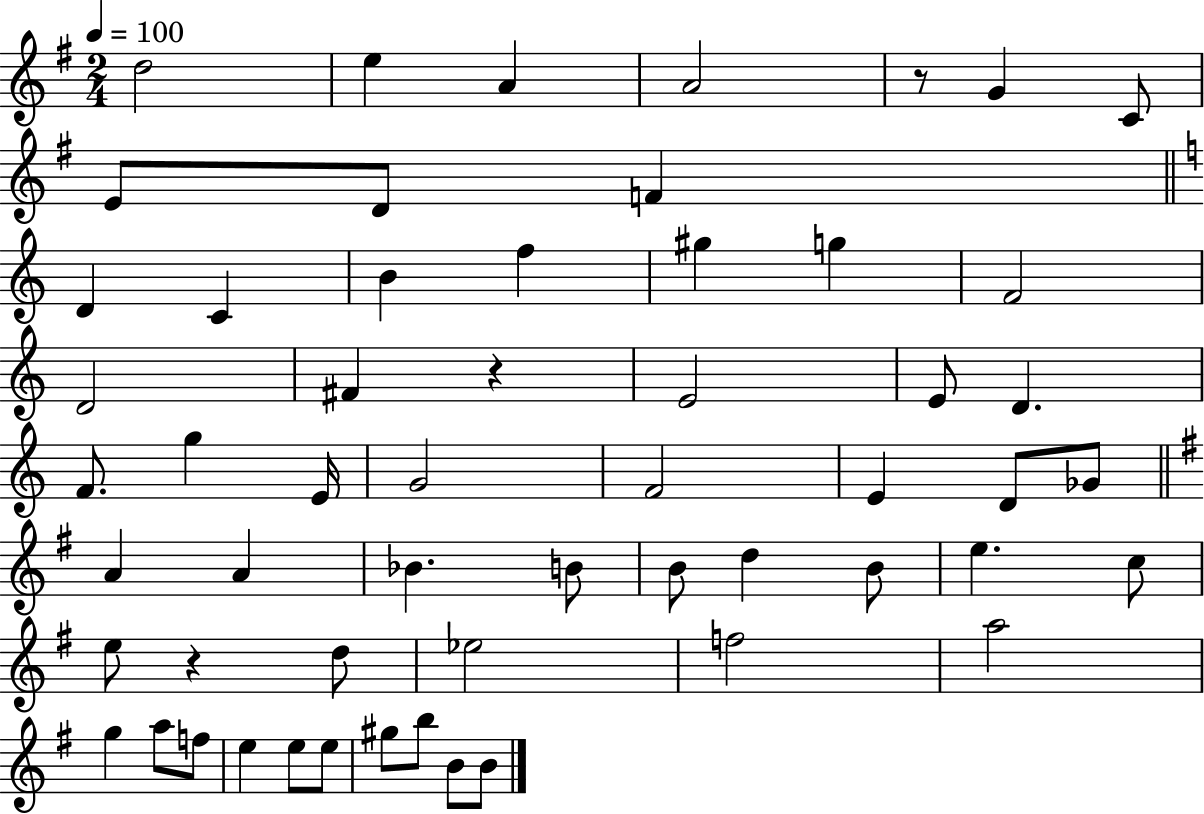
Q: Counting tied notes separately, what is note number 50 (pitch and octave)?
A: G#5